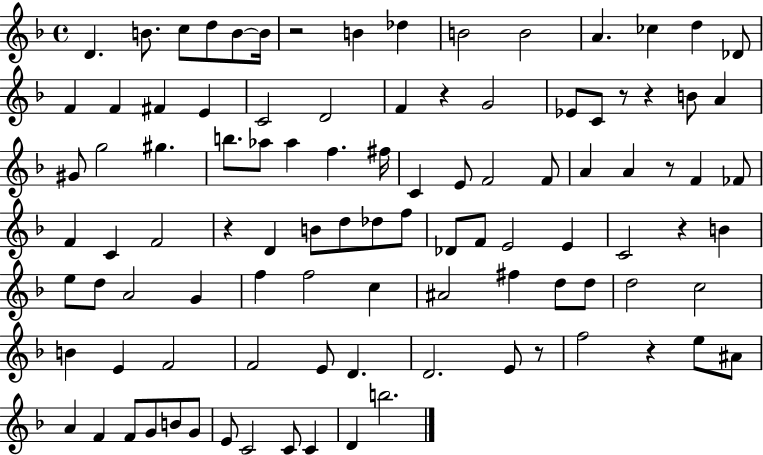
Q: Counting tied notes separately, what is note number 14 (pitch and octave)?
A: Db4